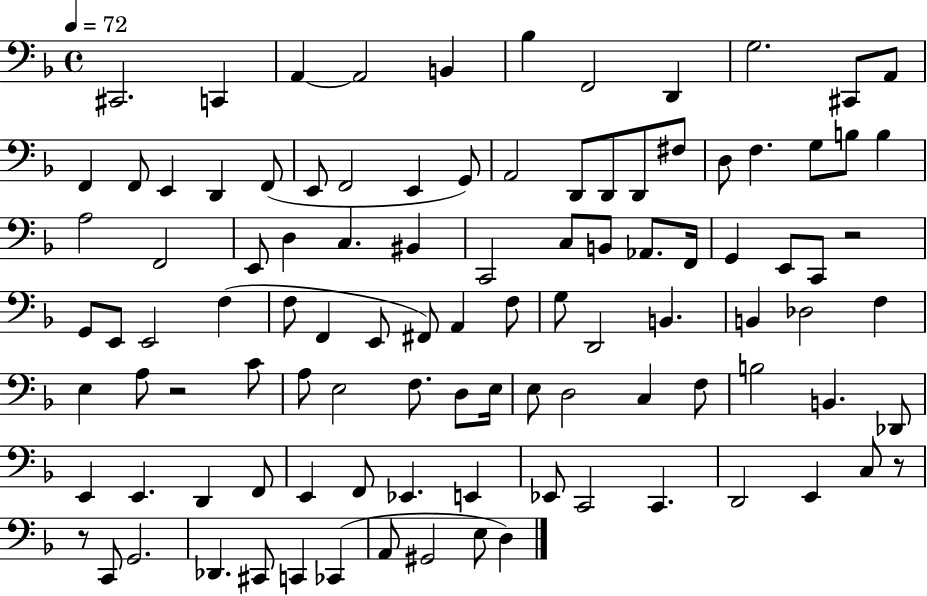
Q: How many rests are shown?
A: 4